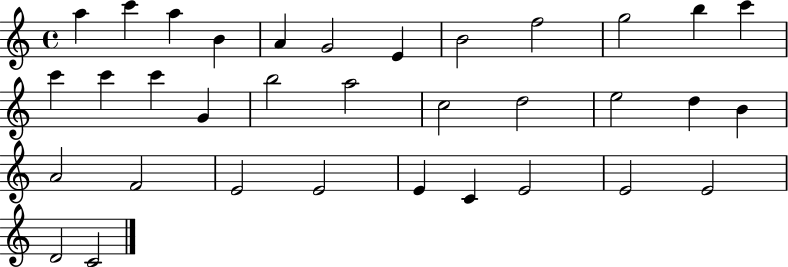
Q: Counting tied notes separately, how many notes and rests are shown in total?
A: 34